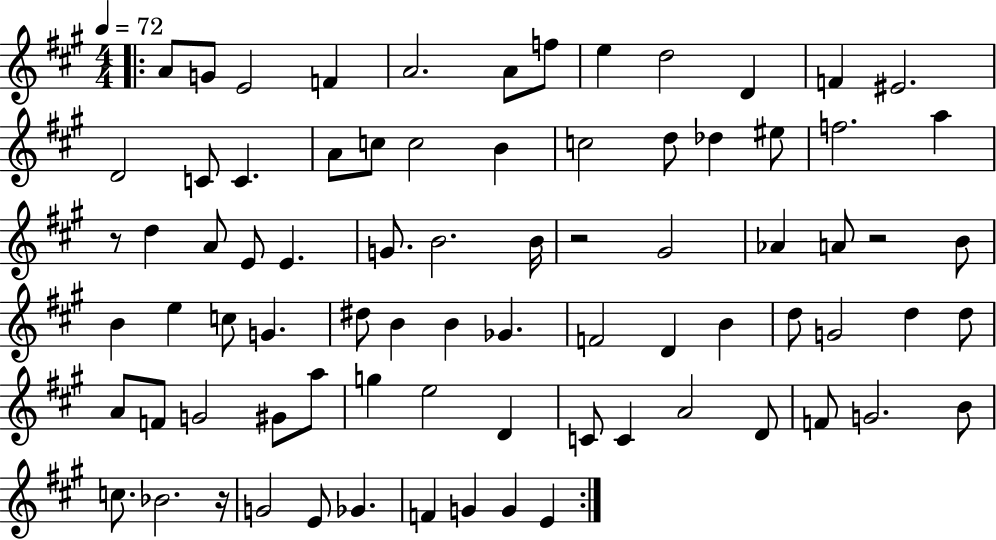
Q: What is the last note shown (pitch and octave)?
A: E4